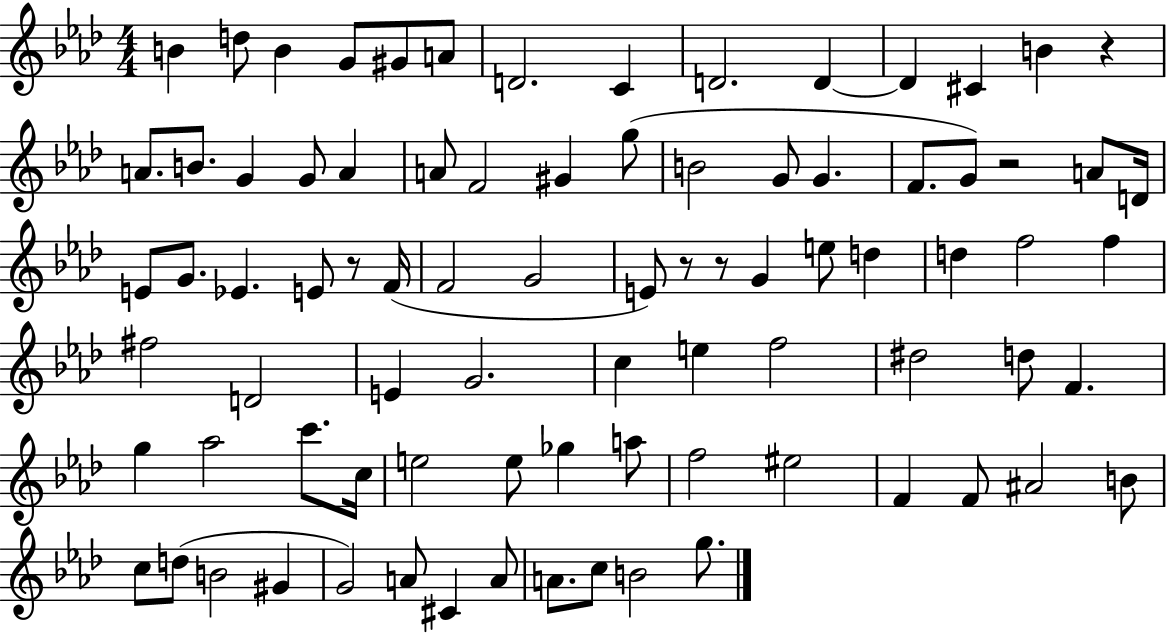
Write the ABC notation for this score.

X:1
T:
M:4/4
L:1/8
K:Ab
=B2 =d =B2 G ^G =A | =D6 C2 | =D6 =D2- | =D2 ^C2 =B2 z2 |
=A3/2 =B3/2 G2 G =A2 | =A F4 ^G2 (=g | =B4 G G3 | F3/2 G) z4 =A =D/2 |
=E G3/2 _E3 =E z (F/2 | F4 G4 | =E) z z G2 =e =d2 | =d2 f4 f2 |
^f4 =D4 | =E2 G6 | c2 =e2 f4 | ^d4 =d F3 |
g2 a4 c'3/2 c/2 | =e4 =e _g2 =a | f4 ^e4 | F2 F ^A4 =B |
c (=d =B4 ^G2 | G4) =A ^C2 =A | =A3/2 c =B4 g3/2 |]